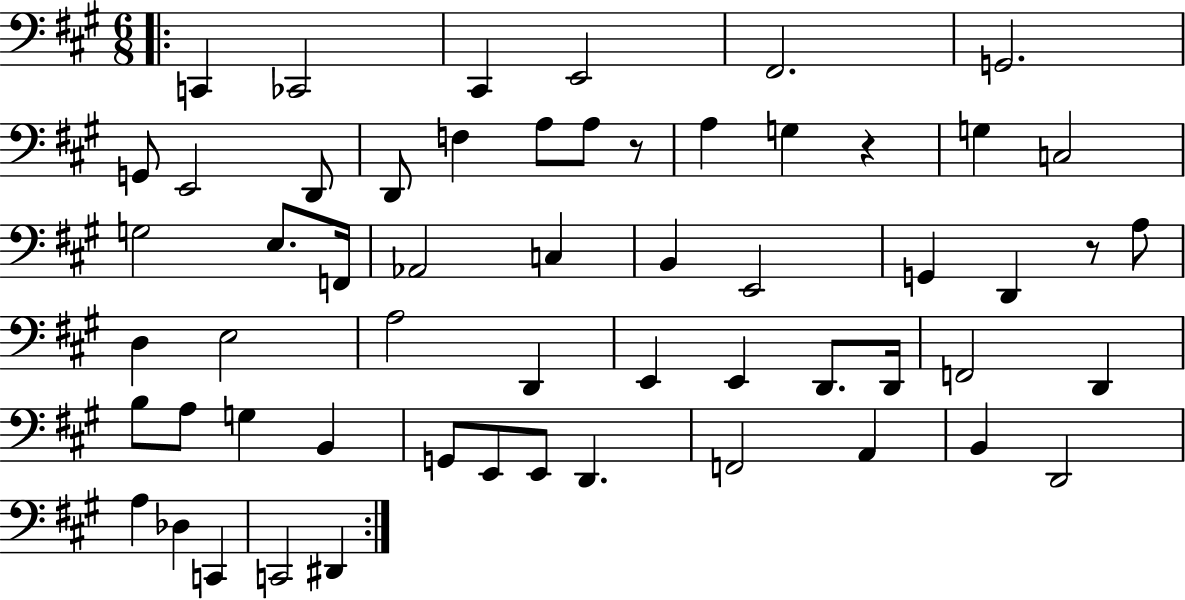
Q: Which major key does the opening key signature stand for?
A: A major